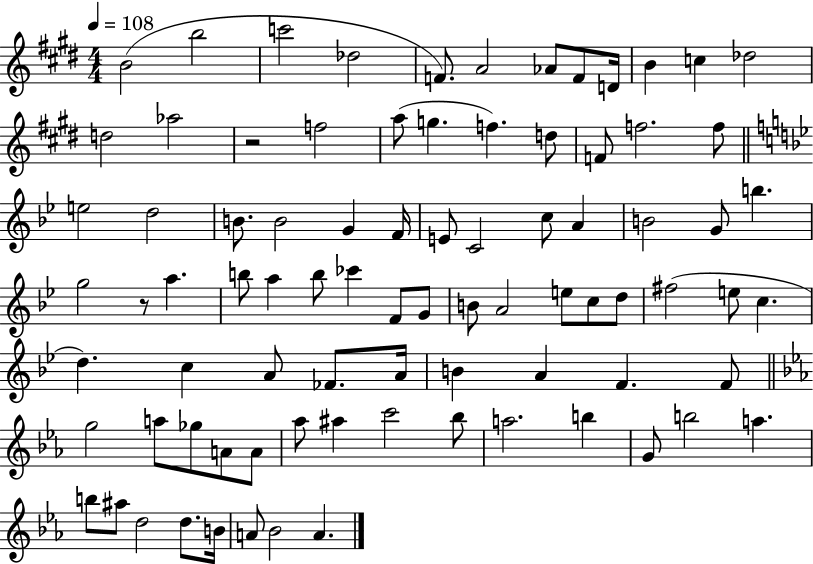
X:1
T:
M:4/4
L:1/8
Q:1/4=108
K:E
(B4 b4 | =c'4 _d4 | =F3/2) A4 _A =F =D/2 | B2 =c2 _d4 |
=d4 _a4 | z4 =f4 | (a =g3 =f3) =d | =F =f6 =f ||
K:Gm
=e4 d4 | =B3/2 =B4 G2 F/2 | =E C4 c A2 | =B4 G =b3 |
g4 z a3 | =b a2 =b _c'2 F G | =B A4 =e c d | (^f4 =e c3 |
d3) c2 A _F3/2 A/2 | =B2 A2 F3 F ||
K:Eb
g4 =a _g =A =A | a ^a2 c'4 b | =a6 =b2 | G =b4 =a3 |
=b ^a d4 d3/2 =B/2 | =A B4 =A3 |]